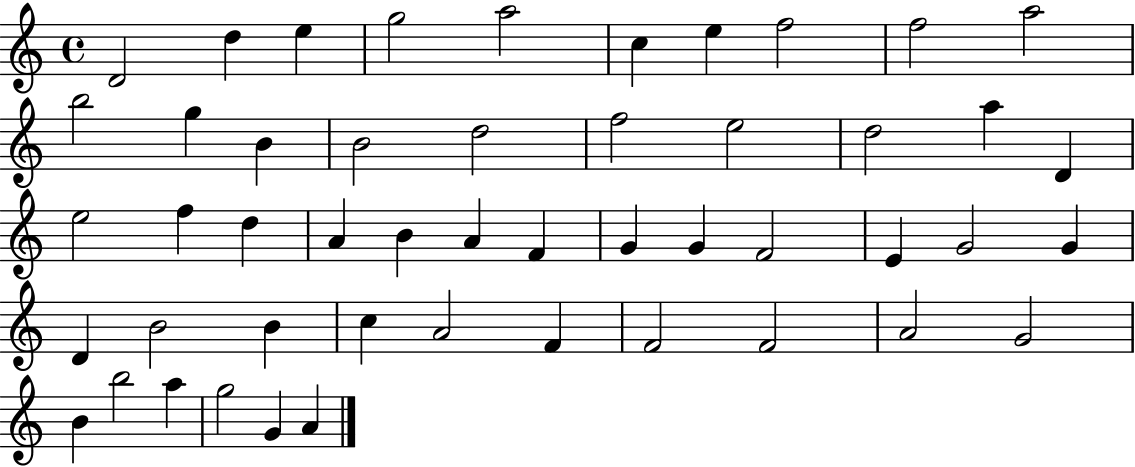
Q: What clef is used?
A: treble